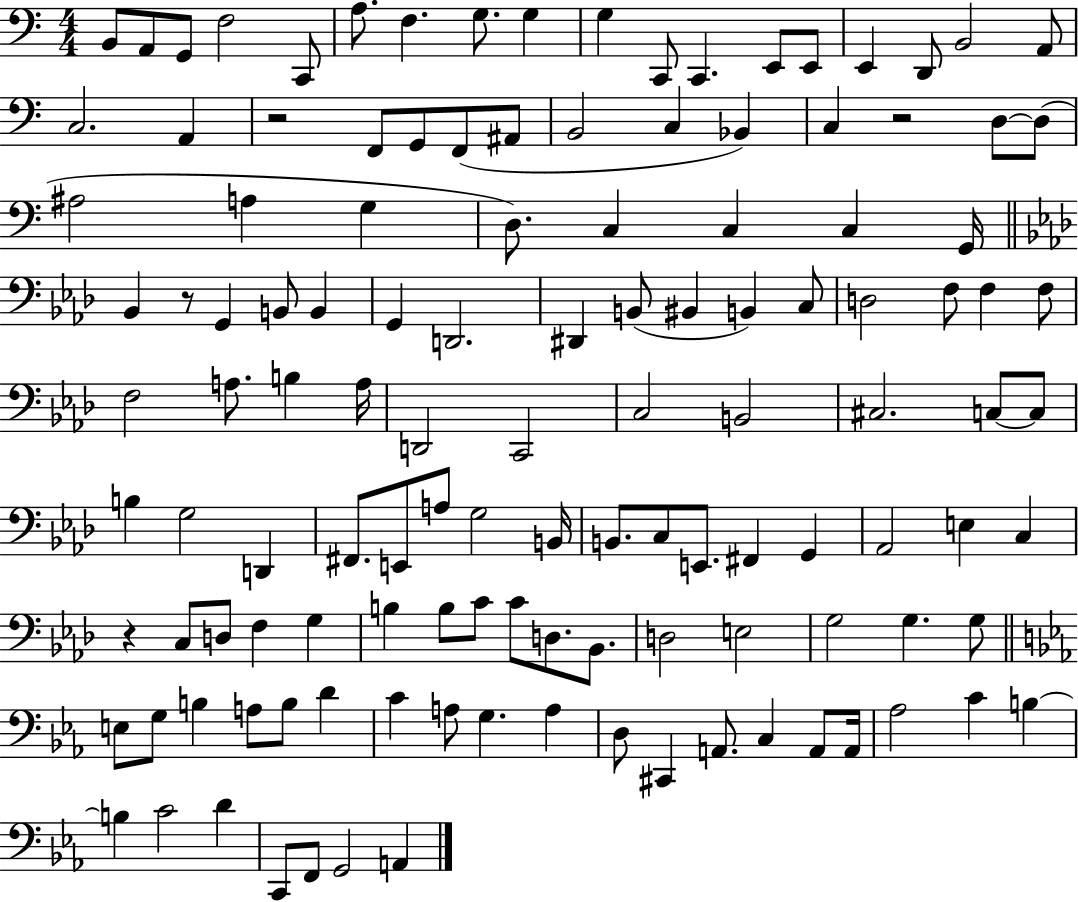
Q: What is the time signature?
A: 4/4